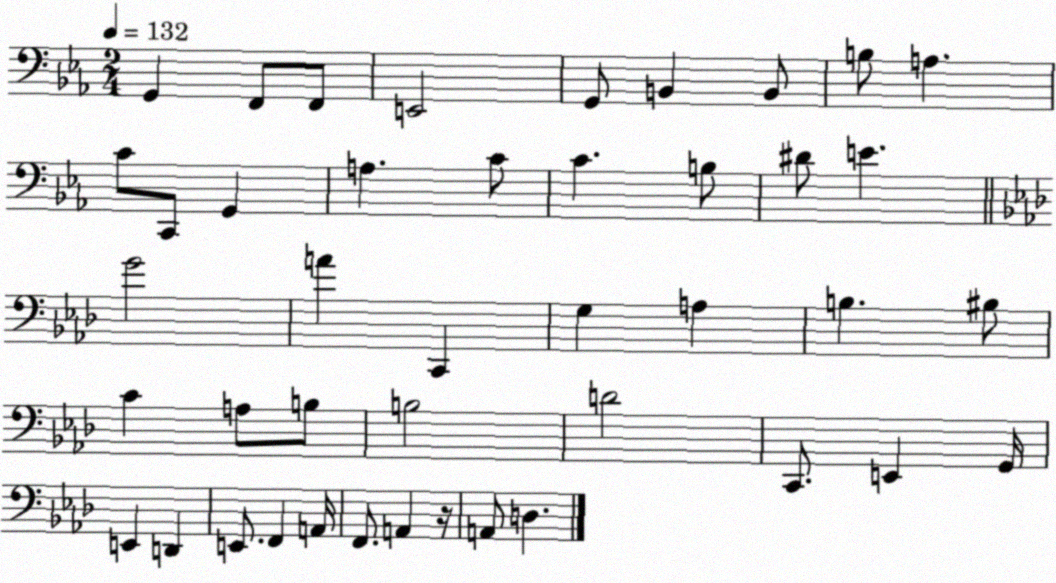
X:1
T:
M:2/4
L:1/8
Q:1/4=132
K:Eb clef=bass
G,,2 F,, F,, | =E,,4 | G,, =B,,2 =B,, | =B, =A,3 |
C C,, G,,2 | =A,3 C | C3 =B, | ^D =E3 ||
K:Ab clef=bass
G4 | =A2 C,,2 | G,2 =A,2 | =B,3 ^B, |
C2 =A, =B, | =B,4 | =D4 | C,,3/2 =E,,2 G,,/2 |
=E,,2 =D,,2 | =E,,3/2 F,,2 =A,,/2 | F,,3/2 =A,,2 z/2 | =A,, =D,3 |]